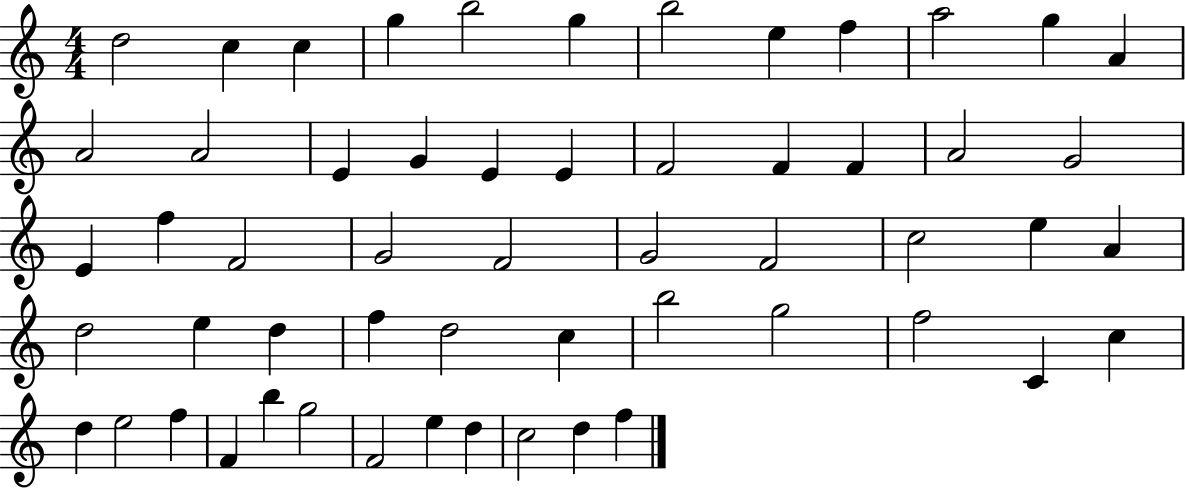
{
  \clef treble
  \numericTimeSignature
  \time 4/4
  \key c \major
  d''2 c''4 c''4 | g''4 b''2 g''4 | b''2 e''4 f''4 | a''2 g''4 a'4 | \break a'2 a'2 | e'4 g'4 e'4 e'4 | f'2 f'4 f'4 | a'2 g'2 | \break e'4 f''4 f'2 | g'2 f'2 | g'2 f'2 | c''2 e''4 a'4 | \break d''2 e''4 d''4 | f''4 d''2 c''4 | b''2 g''2 | f''2 c'4 c''4 | \break d''4 e''2 f''4 | f'4 b''4 g''2 | f'2 e''4 d''4 | c''2 d''4 f''4 | \break \bar "|."
}